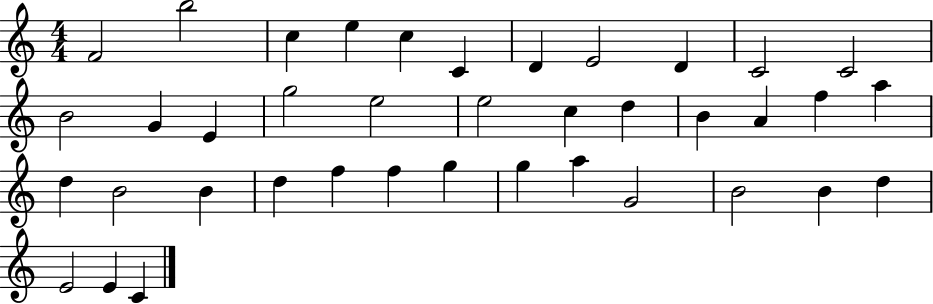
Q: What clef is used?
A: treble